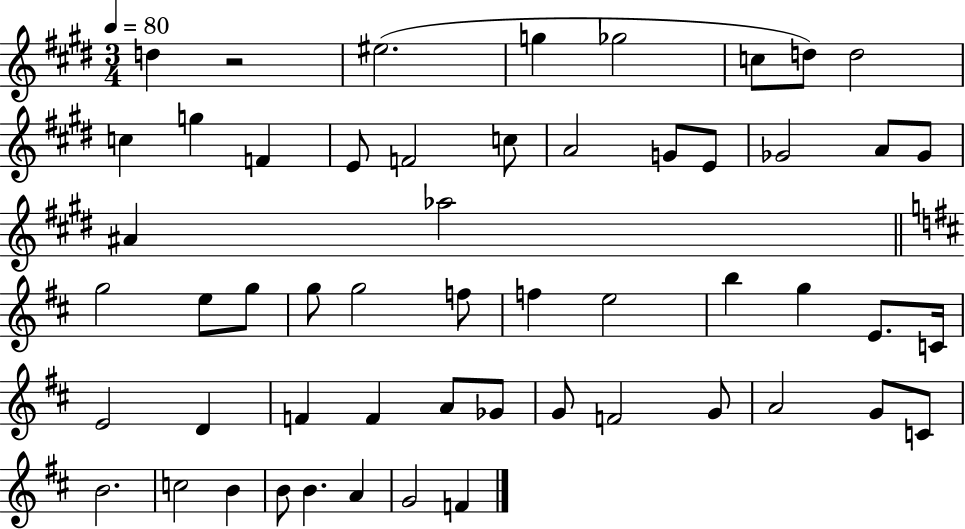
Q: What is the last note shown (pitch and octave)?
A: F4